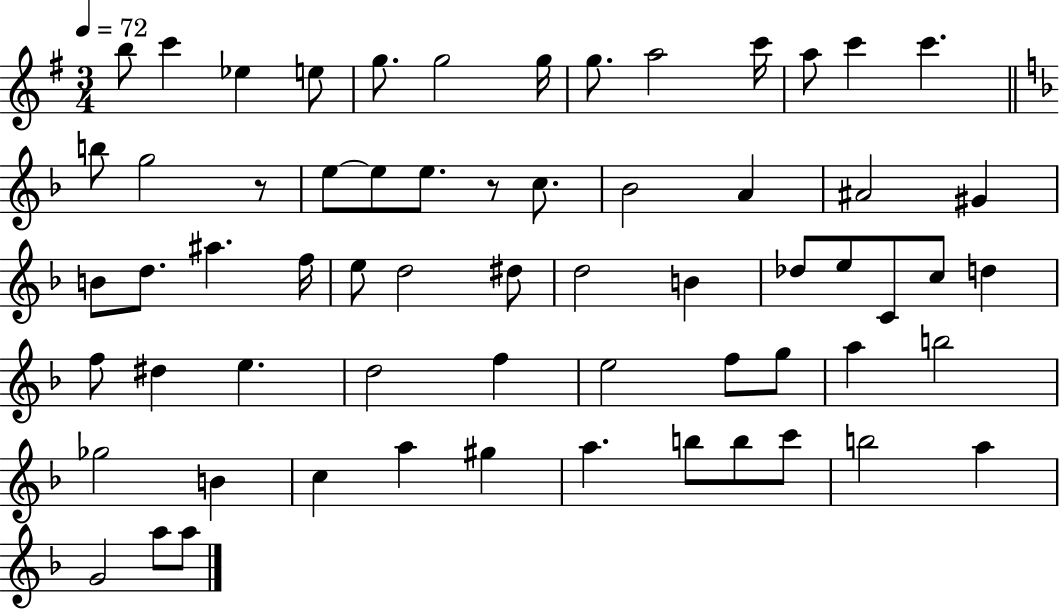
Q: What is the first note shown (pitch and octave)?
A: B5